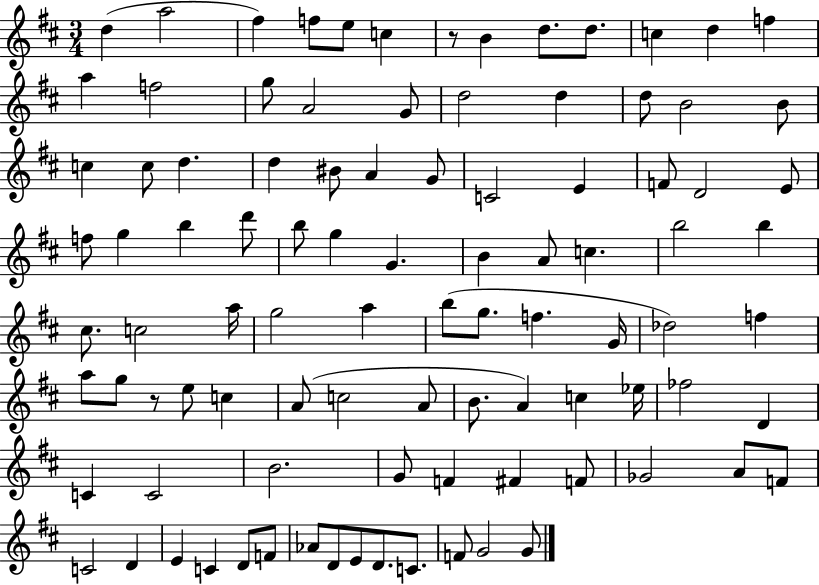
D5/q A5/h F#5/q F5/e E5/e C5/q R/e B4/q D5/e. D5/e. C5/q D5/q F5/q A5/q F5/h G5/e A4/h G4/e D5/h D5/q D5/e B4/h B4/e C5/q C5/e D5/q. D5/q B#4/e A4/q G4/e C4/h E4/q F4/e D4/h E4/e F5/e G5/q B5/q D6/e B5/e G5/q G4/q. B4/q A4/e C5/q. B5/h B5/q C#5/e. C5/h A5/s G5/h A5/q B5/e G5/e. F5/q. G4/s Db5/h F5/q A5/e G5/e R/e E5/e C5/q A4/e C5/h A4/e B4/e. A4/q C5/q Eb5/s Fb5/h D4/q C4/q C4/h B4/h. G4/e F4/q F#4/q F4/e Gb4/h A4/e F4/e C4/h D4/q E4/q C4/q D4/e F4/e Ab4/e D4/e E4/e D4/e. C4/e. F4/e G4/h G4/e